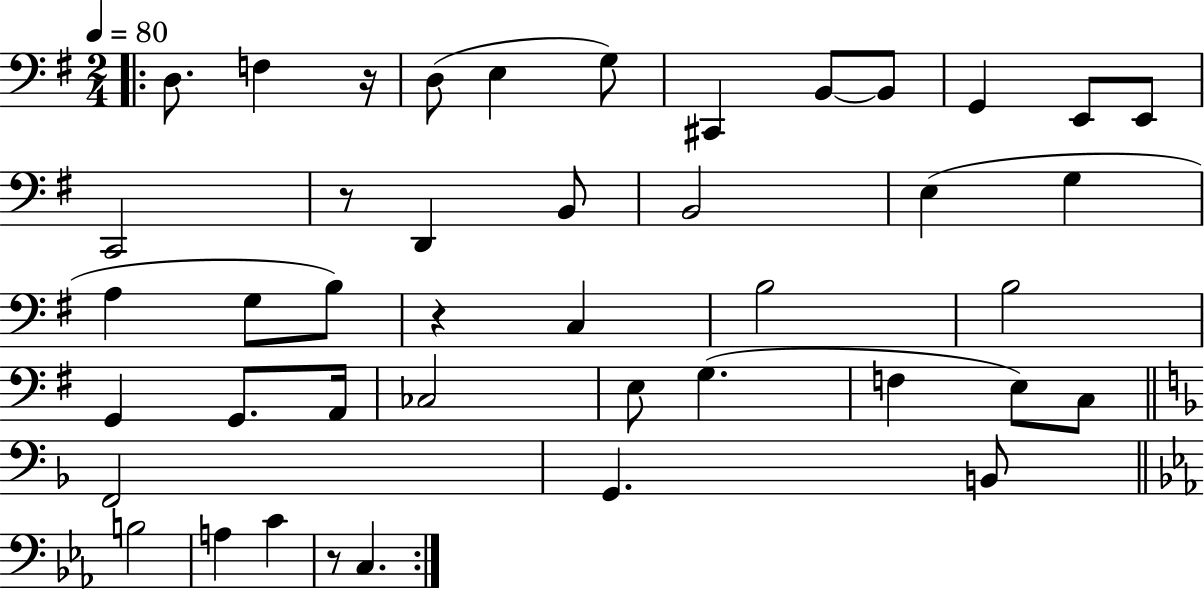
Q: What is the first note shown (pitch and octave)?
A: D3